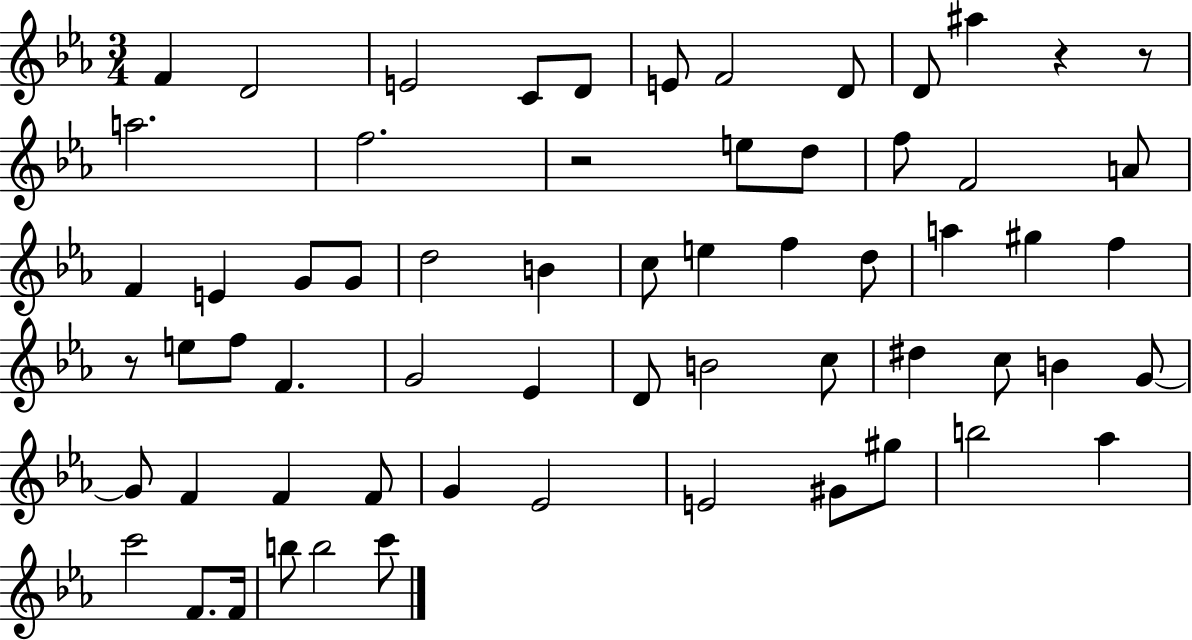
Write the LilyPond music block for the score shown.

{
  \clef treble
  \numericTimeSignature
  \time 3/4
  \key ees \major
  f'4 d'2 | e'2 c'8 d'8 | e'8 f'2 d'8 | d'8 ais''4 r4 r8 | \break a''2. | f''2. | r2 e''8 d''8 | f''8 f'2 a'8 | \break f'4 e'4 g'8 g'8 | d''2 b'4 | c''8 e''4 f''4 d''8 | a''4 gis''4 f''4 | \break r8 e''8 f''8 f'4. | g'2 ees'4 | d'8 b'2 c''8 | dis''4 c''8 b'4 g'8~ | \break g'8 f'4 f'4 f'8 | g'4 ees'2 | e'2 gis'8 gis''8 | b''2 aes''4 | \break c'''2 f'8. f'16 | b''8 b''2 c'''8 | \bar "|."
}